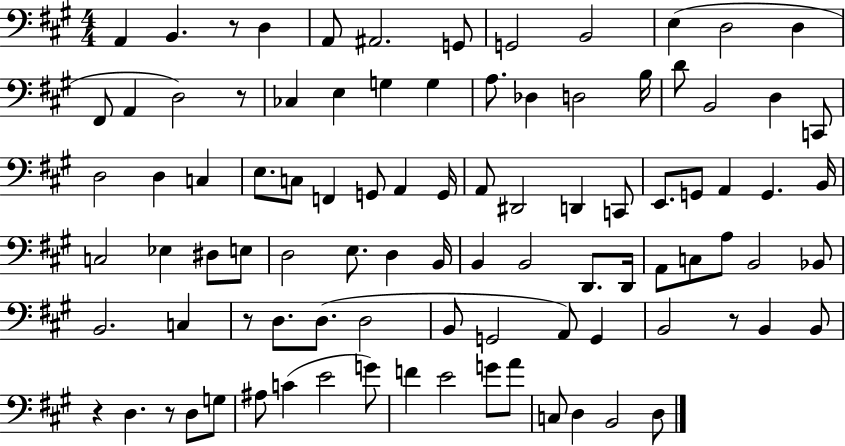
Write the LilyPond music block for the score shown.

{
  \clef bass
  \numericTimeSignature
  \time 4/4
  \key a \major
  a,4 b,4. r8 d4 | a,8 ais,2. g,8 | g,2 b,2 | e4( d2 d4 | \break fis,8 a,4 d2) r8 | ces4 e4 g4 g4 | a8. des4 d2 b16 | d'8 b,2 d4 c,8 | \break d2 d4 c4 | e8. c8 f,4 g,8 a,4 g,16 | a,8 dis,2 d,4 c,8 | e,8. g,8 a,4 g,4. b,16 | \break c2 ees4 dis8 e8 | d2 e8. d4 b,16 | b,4 b,2 d,8. d,16 | a,8 c8 a8 b,2 bes,8 | \break b,2. c4 | r8 d8. d8.( d2 | b,8 g,2 a,8) g,4 | b,2 r8 b,4 b,8 | \break r4 d4. r8 d8 g8 | ais8 c'4( e'2 g'8) | f'4 e'2 g'8 a'8 | c8 d4 b,2 d8 | \break \bar "|."
}